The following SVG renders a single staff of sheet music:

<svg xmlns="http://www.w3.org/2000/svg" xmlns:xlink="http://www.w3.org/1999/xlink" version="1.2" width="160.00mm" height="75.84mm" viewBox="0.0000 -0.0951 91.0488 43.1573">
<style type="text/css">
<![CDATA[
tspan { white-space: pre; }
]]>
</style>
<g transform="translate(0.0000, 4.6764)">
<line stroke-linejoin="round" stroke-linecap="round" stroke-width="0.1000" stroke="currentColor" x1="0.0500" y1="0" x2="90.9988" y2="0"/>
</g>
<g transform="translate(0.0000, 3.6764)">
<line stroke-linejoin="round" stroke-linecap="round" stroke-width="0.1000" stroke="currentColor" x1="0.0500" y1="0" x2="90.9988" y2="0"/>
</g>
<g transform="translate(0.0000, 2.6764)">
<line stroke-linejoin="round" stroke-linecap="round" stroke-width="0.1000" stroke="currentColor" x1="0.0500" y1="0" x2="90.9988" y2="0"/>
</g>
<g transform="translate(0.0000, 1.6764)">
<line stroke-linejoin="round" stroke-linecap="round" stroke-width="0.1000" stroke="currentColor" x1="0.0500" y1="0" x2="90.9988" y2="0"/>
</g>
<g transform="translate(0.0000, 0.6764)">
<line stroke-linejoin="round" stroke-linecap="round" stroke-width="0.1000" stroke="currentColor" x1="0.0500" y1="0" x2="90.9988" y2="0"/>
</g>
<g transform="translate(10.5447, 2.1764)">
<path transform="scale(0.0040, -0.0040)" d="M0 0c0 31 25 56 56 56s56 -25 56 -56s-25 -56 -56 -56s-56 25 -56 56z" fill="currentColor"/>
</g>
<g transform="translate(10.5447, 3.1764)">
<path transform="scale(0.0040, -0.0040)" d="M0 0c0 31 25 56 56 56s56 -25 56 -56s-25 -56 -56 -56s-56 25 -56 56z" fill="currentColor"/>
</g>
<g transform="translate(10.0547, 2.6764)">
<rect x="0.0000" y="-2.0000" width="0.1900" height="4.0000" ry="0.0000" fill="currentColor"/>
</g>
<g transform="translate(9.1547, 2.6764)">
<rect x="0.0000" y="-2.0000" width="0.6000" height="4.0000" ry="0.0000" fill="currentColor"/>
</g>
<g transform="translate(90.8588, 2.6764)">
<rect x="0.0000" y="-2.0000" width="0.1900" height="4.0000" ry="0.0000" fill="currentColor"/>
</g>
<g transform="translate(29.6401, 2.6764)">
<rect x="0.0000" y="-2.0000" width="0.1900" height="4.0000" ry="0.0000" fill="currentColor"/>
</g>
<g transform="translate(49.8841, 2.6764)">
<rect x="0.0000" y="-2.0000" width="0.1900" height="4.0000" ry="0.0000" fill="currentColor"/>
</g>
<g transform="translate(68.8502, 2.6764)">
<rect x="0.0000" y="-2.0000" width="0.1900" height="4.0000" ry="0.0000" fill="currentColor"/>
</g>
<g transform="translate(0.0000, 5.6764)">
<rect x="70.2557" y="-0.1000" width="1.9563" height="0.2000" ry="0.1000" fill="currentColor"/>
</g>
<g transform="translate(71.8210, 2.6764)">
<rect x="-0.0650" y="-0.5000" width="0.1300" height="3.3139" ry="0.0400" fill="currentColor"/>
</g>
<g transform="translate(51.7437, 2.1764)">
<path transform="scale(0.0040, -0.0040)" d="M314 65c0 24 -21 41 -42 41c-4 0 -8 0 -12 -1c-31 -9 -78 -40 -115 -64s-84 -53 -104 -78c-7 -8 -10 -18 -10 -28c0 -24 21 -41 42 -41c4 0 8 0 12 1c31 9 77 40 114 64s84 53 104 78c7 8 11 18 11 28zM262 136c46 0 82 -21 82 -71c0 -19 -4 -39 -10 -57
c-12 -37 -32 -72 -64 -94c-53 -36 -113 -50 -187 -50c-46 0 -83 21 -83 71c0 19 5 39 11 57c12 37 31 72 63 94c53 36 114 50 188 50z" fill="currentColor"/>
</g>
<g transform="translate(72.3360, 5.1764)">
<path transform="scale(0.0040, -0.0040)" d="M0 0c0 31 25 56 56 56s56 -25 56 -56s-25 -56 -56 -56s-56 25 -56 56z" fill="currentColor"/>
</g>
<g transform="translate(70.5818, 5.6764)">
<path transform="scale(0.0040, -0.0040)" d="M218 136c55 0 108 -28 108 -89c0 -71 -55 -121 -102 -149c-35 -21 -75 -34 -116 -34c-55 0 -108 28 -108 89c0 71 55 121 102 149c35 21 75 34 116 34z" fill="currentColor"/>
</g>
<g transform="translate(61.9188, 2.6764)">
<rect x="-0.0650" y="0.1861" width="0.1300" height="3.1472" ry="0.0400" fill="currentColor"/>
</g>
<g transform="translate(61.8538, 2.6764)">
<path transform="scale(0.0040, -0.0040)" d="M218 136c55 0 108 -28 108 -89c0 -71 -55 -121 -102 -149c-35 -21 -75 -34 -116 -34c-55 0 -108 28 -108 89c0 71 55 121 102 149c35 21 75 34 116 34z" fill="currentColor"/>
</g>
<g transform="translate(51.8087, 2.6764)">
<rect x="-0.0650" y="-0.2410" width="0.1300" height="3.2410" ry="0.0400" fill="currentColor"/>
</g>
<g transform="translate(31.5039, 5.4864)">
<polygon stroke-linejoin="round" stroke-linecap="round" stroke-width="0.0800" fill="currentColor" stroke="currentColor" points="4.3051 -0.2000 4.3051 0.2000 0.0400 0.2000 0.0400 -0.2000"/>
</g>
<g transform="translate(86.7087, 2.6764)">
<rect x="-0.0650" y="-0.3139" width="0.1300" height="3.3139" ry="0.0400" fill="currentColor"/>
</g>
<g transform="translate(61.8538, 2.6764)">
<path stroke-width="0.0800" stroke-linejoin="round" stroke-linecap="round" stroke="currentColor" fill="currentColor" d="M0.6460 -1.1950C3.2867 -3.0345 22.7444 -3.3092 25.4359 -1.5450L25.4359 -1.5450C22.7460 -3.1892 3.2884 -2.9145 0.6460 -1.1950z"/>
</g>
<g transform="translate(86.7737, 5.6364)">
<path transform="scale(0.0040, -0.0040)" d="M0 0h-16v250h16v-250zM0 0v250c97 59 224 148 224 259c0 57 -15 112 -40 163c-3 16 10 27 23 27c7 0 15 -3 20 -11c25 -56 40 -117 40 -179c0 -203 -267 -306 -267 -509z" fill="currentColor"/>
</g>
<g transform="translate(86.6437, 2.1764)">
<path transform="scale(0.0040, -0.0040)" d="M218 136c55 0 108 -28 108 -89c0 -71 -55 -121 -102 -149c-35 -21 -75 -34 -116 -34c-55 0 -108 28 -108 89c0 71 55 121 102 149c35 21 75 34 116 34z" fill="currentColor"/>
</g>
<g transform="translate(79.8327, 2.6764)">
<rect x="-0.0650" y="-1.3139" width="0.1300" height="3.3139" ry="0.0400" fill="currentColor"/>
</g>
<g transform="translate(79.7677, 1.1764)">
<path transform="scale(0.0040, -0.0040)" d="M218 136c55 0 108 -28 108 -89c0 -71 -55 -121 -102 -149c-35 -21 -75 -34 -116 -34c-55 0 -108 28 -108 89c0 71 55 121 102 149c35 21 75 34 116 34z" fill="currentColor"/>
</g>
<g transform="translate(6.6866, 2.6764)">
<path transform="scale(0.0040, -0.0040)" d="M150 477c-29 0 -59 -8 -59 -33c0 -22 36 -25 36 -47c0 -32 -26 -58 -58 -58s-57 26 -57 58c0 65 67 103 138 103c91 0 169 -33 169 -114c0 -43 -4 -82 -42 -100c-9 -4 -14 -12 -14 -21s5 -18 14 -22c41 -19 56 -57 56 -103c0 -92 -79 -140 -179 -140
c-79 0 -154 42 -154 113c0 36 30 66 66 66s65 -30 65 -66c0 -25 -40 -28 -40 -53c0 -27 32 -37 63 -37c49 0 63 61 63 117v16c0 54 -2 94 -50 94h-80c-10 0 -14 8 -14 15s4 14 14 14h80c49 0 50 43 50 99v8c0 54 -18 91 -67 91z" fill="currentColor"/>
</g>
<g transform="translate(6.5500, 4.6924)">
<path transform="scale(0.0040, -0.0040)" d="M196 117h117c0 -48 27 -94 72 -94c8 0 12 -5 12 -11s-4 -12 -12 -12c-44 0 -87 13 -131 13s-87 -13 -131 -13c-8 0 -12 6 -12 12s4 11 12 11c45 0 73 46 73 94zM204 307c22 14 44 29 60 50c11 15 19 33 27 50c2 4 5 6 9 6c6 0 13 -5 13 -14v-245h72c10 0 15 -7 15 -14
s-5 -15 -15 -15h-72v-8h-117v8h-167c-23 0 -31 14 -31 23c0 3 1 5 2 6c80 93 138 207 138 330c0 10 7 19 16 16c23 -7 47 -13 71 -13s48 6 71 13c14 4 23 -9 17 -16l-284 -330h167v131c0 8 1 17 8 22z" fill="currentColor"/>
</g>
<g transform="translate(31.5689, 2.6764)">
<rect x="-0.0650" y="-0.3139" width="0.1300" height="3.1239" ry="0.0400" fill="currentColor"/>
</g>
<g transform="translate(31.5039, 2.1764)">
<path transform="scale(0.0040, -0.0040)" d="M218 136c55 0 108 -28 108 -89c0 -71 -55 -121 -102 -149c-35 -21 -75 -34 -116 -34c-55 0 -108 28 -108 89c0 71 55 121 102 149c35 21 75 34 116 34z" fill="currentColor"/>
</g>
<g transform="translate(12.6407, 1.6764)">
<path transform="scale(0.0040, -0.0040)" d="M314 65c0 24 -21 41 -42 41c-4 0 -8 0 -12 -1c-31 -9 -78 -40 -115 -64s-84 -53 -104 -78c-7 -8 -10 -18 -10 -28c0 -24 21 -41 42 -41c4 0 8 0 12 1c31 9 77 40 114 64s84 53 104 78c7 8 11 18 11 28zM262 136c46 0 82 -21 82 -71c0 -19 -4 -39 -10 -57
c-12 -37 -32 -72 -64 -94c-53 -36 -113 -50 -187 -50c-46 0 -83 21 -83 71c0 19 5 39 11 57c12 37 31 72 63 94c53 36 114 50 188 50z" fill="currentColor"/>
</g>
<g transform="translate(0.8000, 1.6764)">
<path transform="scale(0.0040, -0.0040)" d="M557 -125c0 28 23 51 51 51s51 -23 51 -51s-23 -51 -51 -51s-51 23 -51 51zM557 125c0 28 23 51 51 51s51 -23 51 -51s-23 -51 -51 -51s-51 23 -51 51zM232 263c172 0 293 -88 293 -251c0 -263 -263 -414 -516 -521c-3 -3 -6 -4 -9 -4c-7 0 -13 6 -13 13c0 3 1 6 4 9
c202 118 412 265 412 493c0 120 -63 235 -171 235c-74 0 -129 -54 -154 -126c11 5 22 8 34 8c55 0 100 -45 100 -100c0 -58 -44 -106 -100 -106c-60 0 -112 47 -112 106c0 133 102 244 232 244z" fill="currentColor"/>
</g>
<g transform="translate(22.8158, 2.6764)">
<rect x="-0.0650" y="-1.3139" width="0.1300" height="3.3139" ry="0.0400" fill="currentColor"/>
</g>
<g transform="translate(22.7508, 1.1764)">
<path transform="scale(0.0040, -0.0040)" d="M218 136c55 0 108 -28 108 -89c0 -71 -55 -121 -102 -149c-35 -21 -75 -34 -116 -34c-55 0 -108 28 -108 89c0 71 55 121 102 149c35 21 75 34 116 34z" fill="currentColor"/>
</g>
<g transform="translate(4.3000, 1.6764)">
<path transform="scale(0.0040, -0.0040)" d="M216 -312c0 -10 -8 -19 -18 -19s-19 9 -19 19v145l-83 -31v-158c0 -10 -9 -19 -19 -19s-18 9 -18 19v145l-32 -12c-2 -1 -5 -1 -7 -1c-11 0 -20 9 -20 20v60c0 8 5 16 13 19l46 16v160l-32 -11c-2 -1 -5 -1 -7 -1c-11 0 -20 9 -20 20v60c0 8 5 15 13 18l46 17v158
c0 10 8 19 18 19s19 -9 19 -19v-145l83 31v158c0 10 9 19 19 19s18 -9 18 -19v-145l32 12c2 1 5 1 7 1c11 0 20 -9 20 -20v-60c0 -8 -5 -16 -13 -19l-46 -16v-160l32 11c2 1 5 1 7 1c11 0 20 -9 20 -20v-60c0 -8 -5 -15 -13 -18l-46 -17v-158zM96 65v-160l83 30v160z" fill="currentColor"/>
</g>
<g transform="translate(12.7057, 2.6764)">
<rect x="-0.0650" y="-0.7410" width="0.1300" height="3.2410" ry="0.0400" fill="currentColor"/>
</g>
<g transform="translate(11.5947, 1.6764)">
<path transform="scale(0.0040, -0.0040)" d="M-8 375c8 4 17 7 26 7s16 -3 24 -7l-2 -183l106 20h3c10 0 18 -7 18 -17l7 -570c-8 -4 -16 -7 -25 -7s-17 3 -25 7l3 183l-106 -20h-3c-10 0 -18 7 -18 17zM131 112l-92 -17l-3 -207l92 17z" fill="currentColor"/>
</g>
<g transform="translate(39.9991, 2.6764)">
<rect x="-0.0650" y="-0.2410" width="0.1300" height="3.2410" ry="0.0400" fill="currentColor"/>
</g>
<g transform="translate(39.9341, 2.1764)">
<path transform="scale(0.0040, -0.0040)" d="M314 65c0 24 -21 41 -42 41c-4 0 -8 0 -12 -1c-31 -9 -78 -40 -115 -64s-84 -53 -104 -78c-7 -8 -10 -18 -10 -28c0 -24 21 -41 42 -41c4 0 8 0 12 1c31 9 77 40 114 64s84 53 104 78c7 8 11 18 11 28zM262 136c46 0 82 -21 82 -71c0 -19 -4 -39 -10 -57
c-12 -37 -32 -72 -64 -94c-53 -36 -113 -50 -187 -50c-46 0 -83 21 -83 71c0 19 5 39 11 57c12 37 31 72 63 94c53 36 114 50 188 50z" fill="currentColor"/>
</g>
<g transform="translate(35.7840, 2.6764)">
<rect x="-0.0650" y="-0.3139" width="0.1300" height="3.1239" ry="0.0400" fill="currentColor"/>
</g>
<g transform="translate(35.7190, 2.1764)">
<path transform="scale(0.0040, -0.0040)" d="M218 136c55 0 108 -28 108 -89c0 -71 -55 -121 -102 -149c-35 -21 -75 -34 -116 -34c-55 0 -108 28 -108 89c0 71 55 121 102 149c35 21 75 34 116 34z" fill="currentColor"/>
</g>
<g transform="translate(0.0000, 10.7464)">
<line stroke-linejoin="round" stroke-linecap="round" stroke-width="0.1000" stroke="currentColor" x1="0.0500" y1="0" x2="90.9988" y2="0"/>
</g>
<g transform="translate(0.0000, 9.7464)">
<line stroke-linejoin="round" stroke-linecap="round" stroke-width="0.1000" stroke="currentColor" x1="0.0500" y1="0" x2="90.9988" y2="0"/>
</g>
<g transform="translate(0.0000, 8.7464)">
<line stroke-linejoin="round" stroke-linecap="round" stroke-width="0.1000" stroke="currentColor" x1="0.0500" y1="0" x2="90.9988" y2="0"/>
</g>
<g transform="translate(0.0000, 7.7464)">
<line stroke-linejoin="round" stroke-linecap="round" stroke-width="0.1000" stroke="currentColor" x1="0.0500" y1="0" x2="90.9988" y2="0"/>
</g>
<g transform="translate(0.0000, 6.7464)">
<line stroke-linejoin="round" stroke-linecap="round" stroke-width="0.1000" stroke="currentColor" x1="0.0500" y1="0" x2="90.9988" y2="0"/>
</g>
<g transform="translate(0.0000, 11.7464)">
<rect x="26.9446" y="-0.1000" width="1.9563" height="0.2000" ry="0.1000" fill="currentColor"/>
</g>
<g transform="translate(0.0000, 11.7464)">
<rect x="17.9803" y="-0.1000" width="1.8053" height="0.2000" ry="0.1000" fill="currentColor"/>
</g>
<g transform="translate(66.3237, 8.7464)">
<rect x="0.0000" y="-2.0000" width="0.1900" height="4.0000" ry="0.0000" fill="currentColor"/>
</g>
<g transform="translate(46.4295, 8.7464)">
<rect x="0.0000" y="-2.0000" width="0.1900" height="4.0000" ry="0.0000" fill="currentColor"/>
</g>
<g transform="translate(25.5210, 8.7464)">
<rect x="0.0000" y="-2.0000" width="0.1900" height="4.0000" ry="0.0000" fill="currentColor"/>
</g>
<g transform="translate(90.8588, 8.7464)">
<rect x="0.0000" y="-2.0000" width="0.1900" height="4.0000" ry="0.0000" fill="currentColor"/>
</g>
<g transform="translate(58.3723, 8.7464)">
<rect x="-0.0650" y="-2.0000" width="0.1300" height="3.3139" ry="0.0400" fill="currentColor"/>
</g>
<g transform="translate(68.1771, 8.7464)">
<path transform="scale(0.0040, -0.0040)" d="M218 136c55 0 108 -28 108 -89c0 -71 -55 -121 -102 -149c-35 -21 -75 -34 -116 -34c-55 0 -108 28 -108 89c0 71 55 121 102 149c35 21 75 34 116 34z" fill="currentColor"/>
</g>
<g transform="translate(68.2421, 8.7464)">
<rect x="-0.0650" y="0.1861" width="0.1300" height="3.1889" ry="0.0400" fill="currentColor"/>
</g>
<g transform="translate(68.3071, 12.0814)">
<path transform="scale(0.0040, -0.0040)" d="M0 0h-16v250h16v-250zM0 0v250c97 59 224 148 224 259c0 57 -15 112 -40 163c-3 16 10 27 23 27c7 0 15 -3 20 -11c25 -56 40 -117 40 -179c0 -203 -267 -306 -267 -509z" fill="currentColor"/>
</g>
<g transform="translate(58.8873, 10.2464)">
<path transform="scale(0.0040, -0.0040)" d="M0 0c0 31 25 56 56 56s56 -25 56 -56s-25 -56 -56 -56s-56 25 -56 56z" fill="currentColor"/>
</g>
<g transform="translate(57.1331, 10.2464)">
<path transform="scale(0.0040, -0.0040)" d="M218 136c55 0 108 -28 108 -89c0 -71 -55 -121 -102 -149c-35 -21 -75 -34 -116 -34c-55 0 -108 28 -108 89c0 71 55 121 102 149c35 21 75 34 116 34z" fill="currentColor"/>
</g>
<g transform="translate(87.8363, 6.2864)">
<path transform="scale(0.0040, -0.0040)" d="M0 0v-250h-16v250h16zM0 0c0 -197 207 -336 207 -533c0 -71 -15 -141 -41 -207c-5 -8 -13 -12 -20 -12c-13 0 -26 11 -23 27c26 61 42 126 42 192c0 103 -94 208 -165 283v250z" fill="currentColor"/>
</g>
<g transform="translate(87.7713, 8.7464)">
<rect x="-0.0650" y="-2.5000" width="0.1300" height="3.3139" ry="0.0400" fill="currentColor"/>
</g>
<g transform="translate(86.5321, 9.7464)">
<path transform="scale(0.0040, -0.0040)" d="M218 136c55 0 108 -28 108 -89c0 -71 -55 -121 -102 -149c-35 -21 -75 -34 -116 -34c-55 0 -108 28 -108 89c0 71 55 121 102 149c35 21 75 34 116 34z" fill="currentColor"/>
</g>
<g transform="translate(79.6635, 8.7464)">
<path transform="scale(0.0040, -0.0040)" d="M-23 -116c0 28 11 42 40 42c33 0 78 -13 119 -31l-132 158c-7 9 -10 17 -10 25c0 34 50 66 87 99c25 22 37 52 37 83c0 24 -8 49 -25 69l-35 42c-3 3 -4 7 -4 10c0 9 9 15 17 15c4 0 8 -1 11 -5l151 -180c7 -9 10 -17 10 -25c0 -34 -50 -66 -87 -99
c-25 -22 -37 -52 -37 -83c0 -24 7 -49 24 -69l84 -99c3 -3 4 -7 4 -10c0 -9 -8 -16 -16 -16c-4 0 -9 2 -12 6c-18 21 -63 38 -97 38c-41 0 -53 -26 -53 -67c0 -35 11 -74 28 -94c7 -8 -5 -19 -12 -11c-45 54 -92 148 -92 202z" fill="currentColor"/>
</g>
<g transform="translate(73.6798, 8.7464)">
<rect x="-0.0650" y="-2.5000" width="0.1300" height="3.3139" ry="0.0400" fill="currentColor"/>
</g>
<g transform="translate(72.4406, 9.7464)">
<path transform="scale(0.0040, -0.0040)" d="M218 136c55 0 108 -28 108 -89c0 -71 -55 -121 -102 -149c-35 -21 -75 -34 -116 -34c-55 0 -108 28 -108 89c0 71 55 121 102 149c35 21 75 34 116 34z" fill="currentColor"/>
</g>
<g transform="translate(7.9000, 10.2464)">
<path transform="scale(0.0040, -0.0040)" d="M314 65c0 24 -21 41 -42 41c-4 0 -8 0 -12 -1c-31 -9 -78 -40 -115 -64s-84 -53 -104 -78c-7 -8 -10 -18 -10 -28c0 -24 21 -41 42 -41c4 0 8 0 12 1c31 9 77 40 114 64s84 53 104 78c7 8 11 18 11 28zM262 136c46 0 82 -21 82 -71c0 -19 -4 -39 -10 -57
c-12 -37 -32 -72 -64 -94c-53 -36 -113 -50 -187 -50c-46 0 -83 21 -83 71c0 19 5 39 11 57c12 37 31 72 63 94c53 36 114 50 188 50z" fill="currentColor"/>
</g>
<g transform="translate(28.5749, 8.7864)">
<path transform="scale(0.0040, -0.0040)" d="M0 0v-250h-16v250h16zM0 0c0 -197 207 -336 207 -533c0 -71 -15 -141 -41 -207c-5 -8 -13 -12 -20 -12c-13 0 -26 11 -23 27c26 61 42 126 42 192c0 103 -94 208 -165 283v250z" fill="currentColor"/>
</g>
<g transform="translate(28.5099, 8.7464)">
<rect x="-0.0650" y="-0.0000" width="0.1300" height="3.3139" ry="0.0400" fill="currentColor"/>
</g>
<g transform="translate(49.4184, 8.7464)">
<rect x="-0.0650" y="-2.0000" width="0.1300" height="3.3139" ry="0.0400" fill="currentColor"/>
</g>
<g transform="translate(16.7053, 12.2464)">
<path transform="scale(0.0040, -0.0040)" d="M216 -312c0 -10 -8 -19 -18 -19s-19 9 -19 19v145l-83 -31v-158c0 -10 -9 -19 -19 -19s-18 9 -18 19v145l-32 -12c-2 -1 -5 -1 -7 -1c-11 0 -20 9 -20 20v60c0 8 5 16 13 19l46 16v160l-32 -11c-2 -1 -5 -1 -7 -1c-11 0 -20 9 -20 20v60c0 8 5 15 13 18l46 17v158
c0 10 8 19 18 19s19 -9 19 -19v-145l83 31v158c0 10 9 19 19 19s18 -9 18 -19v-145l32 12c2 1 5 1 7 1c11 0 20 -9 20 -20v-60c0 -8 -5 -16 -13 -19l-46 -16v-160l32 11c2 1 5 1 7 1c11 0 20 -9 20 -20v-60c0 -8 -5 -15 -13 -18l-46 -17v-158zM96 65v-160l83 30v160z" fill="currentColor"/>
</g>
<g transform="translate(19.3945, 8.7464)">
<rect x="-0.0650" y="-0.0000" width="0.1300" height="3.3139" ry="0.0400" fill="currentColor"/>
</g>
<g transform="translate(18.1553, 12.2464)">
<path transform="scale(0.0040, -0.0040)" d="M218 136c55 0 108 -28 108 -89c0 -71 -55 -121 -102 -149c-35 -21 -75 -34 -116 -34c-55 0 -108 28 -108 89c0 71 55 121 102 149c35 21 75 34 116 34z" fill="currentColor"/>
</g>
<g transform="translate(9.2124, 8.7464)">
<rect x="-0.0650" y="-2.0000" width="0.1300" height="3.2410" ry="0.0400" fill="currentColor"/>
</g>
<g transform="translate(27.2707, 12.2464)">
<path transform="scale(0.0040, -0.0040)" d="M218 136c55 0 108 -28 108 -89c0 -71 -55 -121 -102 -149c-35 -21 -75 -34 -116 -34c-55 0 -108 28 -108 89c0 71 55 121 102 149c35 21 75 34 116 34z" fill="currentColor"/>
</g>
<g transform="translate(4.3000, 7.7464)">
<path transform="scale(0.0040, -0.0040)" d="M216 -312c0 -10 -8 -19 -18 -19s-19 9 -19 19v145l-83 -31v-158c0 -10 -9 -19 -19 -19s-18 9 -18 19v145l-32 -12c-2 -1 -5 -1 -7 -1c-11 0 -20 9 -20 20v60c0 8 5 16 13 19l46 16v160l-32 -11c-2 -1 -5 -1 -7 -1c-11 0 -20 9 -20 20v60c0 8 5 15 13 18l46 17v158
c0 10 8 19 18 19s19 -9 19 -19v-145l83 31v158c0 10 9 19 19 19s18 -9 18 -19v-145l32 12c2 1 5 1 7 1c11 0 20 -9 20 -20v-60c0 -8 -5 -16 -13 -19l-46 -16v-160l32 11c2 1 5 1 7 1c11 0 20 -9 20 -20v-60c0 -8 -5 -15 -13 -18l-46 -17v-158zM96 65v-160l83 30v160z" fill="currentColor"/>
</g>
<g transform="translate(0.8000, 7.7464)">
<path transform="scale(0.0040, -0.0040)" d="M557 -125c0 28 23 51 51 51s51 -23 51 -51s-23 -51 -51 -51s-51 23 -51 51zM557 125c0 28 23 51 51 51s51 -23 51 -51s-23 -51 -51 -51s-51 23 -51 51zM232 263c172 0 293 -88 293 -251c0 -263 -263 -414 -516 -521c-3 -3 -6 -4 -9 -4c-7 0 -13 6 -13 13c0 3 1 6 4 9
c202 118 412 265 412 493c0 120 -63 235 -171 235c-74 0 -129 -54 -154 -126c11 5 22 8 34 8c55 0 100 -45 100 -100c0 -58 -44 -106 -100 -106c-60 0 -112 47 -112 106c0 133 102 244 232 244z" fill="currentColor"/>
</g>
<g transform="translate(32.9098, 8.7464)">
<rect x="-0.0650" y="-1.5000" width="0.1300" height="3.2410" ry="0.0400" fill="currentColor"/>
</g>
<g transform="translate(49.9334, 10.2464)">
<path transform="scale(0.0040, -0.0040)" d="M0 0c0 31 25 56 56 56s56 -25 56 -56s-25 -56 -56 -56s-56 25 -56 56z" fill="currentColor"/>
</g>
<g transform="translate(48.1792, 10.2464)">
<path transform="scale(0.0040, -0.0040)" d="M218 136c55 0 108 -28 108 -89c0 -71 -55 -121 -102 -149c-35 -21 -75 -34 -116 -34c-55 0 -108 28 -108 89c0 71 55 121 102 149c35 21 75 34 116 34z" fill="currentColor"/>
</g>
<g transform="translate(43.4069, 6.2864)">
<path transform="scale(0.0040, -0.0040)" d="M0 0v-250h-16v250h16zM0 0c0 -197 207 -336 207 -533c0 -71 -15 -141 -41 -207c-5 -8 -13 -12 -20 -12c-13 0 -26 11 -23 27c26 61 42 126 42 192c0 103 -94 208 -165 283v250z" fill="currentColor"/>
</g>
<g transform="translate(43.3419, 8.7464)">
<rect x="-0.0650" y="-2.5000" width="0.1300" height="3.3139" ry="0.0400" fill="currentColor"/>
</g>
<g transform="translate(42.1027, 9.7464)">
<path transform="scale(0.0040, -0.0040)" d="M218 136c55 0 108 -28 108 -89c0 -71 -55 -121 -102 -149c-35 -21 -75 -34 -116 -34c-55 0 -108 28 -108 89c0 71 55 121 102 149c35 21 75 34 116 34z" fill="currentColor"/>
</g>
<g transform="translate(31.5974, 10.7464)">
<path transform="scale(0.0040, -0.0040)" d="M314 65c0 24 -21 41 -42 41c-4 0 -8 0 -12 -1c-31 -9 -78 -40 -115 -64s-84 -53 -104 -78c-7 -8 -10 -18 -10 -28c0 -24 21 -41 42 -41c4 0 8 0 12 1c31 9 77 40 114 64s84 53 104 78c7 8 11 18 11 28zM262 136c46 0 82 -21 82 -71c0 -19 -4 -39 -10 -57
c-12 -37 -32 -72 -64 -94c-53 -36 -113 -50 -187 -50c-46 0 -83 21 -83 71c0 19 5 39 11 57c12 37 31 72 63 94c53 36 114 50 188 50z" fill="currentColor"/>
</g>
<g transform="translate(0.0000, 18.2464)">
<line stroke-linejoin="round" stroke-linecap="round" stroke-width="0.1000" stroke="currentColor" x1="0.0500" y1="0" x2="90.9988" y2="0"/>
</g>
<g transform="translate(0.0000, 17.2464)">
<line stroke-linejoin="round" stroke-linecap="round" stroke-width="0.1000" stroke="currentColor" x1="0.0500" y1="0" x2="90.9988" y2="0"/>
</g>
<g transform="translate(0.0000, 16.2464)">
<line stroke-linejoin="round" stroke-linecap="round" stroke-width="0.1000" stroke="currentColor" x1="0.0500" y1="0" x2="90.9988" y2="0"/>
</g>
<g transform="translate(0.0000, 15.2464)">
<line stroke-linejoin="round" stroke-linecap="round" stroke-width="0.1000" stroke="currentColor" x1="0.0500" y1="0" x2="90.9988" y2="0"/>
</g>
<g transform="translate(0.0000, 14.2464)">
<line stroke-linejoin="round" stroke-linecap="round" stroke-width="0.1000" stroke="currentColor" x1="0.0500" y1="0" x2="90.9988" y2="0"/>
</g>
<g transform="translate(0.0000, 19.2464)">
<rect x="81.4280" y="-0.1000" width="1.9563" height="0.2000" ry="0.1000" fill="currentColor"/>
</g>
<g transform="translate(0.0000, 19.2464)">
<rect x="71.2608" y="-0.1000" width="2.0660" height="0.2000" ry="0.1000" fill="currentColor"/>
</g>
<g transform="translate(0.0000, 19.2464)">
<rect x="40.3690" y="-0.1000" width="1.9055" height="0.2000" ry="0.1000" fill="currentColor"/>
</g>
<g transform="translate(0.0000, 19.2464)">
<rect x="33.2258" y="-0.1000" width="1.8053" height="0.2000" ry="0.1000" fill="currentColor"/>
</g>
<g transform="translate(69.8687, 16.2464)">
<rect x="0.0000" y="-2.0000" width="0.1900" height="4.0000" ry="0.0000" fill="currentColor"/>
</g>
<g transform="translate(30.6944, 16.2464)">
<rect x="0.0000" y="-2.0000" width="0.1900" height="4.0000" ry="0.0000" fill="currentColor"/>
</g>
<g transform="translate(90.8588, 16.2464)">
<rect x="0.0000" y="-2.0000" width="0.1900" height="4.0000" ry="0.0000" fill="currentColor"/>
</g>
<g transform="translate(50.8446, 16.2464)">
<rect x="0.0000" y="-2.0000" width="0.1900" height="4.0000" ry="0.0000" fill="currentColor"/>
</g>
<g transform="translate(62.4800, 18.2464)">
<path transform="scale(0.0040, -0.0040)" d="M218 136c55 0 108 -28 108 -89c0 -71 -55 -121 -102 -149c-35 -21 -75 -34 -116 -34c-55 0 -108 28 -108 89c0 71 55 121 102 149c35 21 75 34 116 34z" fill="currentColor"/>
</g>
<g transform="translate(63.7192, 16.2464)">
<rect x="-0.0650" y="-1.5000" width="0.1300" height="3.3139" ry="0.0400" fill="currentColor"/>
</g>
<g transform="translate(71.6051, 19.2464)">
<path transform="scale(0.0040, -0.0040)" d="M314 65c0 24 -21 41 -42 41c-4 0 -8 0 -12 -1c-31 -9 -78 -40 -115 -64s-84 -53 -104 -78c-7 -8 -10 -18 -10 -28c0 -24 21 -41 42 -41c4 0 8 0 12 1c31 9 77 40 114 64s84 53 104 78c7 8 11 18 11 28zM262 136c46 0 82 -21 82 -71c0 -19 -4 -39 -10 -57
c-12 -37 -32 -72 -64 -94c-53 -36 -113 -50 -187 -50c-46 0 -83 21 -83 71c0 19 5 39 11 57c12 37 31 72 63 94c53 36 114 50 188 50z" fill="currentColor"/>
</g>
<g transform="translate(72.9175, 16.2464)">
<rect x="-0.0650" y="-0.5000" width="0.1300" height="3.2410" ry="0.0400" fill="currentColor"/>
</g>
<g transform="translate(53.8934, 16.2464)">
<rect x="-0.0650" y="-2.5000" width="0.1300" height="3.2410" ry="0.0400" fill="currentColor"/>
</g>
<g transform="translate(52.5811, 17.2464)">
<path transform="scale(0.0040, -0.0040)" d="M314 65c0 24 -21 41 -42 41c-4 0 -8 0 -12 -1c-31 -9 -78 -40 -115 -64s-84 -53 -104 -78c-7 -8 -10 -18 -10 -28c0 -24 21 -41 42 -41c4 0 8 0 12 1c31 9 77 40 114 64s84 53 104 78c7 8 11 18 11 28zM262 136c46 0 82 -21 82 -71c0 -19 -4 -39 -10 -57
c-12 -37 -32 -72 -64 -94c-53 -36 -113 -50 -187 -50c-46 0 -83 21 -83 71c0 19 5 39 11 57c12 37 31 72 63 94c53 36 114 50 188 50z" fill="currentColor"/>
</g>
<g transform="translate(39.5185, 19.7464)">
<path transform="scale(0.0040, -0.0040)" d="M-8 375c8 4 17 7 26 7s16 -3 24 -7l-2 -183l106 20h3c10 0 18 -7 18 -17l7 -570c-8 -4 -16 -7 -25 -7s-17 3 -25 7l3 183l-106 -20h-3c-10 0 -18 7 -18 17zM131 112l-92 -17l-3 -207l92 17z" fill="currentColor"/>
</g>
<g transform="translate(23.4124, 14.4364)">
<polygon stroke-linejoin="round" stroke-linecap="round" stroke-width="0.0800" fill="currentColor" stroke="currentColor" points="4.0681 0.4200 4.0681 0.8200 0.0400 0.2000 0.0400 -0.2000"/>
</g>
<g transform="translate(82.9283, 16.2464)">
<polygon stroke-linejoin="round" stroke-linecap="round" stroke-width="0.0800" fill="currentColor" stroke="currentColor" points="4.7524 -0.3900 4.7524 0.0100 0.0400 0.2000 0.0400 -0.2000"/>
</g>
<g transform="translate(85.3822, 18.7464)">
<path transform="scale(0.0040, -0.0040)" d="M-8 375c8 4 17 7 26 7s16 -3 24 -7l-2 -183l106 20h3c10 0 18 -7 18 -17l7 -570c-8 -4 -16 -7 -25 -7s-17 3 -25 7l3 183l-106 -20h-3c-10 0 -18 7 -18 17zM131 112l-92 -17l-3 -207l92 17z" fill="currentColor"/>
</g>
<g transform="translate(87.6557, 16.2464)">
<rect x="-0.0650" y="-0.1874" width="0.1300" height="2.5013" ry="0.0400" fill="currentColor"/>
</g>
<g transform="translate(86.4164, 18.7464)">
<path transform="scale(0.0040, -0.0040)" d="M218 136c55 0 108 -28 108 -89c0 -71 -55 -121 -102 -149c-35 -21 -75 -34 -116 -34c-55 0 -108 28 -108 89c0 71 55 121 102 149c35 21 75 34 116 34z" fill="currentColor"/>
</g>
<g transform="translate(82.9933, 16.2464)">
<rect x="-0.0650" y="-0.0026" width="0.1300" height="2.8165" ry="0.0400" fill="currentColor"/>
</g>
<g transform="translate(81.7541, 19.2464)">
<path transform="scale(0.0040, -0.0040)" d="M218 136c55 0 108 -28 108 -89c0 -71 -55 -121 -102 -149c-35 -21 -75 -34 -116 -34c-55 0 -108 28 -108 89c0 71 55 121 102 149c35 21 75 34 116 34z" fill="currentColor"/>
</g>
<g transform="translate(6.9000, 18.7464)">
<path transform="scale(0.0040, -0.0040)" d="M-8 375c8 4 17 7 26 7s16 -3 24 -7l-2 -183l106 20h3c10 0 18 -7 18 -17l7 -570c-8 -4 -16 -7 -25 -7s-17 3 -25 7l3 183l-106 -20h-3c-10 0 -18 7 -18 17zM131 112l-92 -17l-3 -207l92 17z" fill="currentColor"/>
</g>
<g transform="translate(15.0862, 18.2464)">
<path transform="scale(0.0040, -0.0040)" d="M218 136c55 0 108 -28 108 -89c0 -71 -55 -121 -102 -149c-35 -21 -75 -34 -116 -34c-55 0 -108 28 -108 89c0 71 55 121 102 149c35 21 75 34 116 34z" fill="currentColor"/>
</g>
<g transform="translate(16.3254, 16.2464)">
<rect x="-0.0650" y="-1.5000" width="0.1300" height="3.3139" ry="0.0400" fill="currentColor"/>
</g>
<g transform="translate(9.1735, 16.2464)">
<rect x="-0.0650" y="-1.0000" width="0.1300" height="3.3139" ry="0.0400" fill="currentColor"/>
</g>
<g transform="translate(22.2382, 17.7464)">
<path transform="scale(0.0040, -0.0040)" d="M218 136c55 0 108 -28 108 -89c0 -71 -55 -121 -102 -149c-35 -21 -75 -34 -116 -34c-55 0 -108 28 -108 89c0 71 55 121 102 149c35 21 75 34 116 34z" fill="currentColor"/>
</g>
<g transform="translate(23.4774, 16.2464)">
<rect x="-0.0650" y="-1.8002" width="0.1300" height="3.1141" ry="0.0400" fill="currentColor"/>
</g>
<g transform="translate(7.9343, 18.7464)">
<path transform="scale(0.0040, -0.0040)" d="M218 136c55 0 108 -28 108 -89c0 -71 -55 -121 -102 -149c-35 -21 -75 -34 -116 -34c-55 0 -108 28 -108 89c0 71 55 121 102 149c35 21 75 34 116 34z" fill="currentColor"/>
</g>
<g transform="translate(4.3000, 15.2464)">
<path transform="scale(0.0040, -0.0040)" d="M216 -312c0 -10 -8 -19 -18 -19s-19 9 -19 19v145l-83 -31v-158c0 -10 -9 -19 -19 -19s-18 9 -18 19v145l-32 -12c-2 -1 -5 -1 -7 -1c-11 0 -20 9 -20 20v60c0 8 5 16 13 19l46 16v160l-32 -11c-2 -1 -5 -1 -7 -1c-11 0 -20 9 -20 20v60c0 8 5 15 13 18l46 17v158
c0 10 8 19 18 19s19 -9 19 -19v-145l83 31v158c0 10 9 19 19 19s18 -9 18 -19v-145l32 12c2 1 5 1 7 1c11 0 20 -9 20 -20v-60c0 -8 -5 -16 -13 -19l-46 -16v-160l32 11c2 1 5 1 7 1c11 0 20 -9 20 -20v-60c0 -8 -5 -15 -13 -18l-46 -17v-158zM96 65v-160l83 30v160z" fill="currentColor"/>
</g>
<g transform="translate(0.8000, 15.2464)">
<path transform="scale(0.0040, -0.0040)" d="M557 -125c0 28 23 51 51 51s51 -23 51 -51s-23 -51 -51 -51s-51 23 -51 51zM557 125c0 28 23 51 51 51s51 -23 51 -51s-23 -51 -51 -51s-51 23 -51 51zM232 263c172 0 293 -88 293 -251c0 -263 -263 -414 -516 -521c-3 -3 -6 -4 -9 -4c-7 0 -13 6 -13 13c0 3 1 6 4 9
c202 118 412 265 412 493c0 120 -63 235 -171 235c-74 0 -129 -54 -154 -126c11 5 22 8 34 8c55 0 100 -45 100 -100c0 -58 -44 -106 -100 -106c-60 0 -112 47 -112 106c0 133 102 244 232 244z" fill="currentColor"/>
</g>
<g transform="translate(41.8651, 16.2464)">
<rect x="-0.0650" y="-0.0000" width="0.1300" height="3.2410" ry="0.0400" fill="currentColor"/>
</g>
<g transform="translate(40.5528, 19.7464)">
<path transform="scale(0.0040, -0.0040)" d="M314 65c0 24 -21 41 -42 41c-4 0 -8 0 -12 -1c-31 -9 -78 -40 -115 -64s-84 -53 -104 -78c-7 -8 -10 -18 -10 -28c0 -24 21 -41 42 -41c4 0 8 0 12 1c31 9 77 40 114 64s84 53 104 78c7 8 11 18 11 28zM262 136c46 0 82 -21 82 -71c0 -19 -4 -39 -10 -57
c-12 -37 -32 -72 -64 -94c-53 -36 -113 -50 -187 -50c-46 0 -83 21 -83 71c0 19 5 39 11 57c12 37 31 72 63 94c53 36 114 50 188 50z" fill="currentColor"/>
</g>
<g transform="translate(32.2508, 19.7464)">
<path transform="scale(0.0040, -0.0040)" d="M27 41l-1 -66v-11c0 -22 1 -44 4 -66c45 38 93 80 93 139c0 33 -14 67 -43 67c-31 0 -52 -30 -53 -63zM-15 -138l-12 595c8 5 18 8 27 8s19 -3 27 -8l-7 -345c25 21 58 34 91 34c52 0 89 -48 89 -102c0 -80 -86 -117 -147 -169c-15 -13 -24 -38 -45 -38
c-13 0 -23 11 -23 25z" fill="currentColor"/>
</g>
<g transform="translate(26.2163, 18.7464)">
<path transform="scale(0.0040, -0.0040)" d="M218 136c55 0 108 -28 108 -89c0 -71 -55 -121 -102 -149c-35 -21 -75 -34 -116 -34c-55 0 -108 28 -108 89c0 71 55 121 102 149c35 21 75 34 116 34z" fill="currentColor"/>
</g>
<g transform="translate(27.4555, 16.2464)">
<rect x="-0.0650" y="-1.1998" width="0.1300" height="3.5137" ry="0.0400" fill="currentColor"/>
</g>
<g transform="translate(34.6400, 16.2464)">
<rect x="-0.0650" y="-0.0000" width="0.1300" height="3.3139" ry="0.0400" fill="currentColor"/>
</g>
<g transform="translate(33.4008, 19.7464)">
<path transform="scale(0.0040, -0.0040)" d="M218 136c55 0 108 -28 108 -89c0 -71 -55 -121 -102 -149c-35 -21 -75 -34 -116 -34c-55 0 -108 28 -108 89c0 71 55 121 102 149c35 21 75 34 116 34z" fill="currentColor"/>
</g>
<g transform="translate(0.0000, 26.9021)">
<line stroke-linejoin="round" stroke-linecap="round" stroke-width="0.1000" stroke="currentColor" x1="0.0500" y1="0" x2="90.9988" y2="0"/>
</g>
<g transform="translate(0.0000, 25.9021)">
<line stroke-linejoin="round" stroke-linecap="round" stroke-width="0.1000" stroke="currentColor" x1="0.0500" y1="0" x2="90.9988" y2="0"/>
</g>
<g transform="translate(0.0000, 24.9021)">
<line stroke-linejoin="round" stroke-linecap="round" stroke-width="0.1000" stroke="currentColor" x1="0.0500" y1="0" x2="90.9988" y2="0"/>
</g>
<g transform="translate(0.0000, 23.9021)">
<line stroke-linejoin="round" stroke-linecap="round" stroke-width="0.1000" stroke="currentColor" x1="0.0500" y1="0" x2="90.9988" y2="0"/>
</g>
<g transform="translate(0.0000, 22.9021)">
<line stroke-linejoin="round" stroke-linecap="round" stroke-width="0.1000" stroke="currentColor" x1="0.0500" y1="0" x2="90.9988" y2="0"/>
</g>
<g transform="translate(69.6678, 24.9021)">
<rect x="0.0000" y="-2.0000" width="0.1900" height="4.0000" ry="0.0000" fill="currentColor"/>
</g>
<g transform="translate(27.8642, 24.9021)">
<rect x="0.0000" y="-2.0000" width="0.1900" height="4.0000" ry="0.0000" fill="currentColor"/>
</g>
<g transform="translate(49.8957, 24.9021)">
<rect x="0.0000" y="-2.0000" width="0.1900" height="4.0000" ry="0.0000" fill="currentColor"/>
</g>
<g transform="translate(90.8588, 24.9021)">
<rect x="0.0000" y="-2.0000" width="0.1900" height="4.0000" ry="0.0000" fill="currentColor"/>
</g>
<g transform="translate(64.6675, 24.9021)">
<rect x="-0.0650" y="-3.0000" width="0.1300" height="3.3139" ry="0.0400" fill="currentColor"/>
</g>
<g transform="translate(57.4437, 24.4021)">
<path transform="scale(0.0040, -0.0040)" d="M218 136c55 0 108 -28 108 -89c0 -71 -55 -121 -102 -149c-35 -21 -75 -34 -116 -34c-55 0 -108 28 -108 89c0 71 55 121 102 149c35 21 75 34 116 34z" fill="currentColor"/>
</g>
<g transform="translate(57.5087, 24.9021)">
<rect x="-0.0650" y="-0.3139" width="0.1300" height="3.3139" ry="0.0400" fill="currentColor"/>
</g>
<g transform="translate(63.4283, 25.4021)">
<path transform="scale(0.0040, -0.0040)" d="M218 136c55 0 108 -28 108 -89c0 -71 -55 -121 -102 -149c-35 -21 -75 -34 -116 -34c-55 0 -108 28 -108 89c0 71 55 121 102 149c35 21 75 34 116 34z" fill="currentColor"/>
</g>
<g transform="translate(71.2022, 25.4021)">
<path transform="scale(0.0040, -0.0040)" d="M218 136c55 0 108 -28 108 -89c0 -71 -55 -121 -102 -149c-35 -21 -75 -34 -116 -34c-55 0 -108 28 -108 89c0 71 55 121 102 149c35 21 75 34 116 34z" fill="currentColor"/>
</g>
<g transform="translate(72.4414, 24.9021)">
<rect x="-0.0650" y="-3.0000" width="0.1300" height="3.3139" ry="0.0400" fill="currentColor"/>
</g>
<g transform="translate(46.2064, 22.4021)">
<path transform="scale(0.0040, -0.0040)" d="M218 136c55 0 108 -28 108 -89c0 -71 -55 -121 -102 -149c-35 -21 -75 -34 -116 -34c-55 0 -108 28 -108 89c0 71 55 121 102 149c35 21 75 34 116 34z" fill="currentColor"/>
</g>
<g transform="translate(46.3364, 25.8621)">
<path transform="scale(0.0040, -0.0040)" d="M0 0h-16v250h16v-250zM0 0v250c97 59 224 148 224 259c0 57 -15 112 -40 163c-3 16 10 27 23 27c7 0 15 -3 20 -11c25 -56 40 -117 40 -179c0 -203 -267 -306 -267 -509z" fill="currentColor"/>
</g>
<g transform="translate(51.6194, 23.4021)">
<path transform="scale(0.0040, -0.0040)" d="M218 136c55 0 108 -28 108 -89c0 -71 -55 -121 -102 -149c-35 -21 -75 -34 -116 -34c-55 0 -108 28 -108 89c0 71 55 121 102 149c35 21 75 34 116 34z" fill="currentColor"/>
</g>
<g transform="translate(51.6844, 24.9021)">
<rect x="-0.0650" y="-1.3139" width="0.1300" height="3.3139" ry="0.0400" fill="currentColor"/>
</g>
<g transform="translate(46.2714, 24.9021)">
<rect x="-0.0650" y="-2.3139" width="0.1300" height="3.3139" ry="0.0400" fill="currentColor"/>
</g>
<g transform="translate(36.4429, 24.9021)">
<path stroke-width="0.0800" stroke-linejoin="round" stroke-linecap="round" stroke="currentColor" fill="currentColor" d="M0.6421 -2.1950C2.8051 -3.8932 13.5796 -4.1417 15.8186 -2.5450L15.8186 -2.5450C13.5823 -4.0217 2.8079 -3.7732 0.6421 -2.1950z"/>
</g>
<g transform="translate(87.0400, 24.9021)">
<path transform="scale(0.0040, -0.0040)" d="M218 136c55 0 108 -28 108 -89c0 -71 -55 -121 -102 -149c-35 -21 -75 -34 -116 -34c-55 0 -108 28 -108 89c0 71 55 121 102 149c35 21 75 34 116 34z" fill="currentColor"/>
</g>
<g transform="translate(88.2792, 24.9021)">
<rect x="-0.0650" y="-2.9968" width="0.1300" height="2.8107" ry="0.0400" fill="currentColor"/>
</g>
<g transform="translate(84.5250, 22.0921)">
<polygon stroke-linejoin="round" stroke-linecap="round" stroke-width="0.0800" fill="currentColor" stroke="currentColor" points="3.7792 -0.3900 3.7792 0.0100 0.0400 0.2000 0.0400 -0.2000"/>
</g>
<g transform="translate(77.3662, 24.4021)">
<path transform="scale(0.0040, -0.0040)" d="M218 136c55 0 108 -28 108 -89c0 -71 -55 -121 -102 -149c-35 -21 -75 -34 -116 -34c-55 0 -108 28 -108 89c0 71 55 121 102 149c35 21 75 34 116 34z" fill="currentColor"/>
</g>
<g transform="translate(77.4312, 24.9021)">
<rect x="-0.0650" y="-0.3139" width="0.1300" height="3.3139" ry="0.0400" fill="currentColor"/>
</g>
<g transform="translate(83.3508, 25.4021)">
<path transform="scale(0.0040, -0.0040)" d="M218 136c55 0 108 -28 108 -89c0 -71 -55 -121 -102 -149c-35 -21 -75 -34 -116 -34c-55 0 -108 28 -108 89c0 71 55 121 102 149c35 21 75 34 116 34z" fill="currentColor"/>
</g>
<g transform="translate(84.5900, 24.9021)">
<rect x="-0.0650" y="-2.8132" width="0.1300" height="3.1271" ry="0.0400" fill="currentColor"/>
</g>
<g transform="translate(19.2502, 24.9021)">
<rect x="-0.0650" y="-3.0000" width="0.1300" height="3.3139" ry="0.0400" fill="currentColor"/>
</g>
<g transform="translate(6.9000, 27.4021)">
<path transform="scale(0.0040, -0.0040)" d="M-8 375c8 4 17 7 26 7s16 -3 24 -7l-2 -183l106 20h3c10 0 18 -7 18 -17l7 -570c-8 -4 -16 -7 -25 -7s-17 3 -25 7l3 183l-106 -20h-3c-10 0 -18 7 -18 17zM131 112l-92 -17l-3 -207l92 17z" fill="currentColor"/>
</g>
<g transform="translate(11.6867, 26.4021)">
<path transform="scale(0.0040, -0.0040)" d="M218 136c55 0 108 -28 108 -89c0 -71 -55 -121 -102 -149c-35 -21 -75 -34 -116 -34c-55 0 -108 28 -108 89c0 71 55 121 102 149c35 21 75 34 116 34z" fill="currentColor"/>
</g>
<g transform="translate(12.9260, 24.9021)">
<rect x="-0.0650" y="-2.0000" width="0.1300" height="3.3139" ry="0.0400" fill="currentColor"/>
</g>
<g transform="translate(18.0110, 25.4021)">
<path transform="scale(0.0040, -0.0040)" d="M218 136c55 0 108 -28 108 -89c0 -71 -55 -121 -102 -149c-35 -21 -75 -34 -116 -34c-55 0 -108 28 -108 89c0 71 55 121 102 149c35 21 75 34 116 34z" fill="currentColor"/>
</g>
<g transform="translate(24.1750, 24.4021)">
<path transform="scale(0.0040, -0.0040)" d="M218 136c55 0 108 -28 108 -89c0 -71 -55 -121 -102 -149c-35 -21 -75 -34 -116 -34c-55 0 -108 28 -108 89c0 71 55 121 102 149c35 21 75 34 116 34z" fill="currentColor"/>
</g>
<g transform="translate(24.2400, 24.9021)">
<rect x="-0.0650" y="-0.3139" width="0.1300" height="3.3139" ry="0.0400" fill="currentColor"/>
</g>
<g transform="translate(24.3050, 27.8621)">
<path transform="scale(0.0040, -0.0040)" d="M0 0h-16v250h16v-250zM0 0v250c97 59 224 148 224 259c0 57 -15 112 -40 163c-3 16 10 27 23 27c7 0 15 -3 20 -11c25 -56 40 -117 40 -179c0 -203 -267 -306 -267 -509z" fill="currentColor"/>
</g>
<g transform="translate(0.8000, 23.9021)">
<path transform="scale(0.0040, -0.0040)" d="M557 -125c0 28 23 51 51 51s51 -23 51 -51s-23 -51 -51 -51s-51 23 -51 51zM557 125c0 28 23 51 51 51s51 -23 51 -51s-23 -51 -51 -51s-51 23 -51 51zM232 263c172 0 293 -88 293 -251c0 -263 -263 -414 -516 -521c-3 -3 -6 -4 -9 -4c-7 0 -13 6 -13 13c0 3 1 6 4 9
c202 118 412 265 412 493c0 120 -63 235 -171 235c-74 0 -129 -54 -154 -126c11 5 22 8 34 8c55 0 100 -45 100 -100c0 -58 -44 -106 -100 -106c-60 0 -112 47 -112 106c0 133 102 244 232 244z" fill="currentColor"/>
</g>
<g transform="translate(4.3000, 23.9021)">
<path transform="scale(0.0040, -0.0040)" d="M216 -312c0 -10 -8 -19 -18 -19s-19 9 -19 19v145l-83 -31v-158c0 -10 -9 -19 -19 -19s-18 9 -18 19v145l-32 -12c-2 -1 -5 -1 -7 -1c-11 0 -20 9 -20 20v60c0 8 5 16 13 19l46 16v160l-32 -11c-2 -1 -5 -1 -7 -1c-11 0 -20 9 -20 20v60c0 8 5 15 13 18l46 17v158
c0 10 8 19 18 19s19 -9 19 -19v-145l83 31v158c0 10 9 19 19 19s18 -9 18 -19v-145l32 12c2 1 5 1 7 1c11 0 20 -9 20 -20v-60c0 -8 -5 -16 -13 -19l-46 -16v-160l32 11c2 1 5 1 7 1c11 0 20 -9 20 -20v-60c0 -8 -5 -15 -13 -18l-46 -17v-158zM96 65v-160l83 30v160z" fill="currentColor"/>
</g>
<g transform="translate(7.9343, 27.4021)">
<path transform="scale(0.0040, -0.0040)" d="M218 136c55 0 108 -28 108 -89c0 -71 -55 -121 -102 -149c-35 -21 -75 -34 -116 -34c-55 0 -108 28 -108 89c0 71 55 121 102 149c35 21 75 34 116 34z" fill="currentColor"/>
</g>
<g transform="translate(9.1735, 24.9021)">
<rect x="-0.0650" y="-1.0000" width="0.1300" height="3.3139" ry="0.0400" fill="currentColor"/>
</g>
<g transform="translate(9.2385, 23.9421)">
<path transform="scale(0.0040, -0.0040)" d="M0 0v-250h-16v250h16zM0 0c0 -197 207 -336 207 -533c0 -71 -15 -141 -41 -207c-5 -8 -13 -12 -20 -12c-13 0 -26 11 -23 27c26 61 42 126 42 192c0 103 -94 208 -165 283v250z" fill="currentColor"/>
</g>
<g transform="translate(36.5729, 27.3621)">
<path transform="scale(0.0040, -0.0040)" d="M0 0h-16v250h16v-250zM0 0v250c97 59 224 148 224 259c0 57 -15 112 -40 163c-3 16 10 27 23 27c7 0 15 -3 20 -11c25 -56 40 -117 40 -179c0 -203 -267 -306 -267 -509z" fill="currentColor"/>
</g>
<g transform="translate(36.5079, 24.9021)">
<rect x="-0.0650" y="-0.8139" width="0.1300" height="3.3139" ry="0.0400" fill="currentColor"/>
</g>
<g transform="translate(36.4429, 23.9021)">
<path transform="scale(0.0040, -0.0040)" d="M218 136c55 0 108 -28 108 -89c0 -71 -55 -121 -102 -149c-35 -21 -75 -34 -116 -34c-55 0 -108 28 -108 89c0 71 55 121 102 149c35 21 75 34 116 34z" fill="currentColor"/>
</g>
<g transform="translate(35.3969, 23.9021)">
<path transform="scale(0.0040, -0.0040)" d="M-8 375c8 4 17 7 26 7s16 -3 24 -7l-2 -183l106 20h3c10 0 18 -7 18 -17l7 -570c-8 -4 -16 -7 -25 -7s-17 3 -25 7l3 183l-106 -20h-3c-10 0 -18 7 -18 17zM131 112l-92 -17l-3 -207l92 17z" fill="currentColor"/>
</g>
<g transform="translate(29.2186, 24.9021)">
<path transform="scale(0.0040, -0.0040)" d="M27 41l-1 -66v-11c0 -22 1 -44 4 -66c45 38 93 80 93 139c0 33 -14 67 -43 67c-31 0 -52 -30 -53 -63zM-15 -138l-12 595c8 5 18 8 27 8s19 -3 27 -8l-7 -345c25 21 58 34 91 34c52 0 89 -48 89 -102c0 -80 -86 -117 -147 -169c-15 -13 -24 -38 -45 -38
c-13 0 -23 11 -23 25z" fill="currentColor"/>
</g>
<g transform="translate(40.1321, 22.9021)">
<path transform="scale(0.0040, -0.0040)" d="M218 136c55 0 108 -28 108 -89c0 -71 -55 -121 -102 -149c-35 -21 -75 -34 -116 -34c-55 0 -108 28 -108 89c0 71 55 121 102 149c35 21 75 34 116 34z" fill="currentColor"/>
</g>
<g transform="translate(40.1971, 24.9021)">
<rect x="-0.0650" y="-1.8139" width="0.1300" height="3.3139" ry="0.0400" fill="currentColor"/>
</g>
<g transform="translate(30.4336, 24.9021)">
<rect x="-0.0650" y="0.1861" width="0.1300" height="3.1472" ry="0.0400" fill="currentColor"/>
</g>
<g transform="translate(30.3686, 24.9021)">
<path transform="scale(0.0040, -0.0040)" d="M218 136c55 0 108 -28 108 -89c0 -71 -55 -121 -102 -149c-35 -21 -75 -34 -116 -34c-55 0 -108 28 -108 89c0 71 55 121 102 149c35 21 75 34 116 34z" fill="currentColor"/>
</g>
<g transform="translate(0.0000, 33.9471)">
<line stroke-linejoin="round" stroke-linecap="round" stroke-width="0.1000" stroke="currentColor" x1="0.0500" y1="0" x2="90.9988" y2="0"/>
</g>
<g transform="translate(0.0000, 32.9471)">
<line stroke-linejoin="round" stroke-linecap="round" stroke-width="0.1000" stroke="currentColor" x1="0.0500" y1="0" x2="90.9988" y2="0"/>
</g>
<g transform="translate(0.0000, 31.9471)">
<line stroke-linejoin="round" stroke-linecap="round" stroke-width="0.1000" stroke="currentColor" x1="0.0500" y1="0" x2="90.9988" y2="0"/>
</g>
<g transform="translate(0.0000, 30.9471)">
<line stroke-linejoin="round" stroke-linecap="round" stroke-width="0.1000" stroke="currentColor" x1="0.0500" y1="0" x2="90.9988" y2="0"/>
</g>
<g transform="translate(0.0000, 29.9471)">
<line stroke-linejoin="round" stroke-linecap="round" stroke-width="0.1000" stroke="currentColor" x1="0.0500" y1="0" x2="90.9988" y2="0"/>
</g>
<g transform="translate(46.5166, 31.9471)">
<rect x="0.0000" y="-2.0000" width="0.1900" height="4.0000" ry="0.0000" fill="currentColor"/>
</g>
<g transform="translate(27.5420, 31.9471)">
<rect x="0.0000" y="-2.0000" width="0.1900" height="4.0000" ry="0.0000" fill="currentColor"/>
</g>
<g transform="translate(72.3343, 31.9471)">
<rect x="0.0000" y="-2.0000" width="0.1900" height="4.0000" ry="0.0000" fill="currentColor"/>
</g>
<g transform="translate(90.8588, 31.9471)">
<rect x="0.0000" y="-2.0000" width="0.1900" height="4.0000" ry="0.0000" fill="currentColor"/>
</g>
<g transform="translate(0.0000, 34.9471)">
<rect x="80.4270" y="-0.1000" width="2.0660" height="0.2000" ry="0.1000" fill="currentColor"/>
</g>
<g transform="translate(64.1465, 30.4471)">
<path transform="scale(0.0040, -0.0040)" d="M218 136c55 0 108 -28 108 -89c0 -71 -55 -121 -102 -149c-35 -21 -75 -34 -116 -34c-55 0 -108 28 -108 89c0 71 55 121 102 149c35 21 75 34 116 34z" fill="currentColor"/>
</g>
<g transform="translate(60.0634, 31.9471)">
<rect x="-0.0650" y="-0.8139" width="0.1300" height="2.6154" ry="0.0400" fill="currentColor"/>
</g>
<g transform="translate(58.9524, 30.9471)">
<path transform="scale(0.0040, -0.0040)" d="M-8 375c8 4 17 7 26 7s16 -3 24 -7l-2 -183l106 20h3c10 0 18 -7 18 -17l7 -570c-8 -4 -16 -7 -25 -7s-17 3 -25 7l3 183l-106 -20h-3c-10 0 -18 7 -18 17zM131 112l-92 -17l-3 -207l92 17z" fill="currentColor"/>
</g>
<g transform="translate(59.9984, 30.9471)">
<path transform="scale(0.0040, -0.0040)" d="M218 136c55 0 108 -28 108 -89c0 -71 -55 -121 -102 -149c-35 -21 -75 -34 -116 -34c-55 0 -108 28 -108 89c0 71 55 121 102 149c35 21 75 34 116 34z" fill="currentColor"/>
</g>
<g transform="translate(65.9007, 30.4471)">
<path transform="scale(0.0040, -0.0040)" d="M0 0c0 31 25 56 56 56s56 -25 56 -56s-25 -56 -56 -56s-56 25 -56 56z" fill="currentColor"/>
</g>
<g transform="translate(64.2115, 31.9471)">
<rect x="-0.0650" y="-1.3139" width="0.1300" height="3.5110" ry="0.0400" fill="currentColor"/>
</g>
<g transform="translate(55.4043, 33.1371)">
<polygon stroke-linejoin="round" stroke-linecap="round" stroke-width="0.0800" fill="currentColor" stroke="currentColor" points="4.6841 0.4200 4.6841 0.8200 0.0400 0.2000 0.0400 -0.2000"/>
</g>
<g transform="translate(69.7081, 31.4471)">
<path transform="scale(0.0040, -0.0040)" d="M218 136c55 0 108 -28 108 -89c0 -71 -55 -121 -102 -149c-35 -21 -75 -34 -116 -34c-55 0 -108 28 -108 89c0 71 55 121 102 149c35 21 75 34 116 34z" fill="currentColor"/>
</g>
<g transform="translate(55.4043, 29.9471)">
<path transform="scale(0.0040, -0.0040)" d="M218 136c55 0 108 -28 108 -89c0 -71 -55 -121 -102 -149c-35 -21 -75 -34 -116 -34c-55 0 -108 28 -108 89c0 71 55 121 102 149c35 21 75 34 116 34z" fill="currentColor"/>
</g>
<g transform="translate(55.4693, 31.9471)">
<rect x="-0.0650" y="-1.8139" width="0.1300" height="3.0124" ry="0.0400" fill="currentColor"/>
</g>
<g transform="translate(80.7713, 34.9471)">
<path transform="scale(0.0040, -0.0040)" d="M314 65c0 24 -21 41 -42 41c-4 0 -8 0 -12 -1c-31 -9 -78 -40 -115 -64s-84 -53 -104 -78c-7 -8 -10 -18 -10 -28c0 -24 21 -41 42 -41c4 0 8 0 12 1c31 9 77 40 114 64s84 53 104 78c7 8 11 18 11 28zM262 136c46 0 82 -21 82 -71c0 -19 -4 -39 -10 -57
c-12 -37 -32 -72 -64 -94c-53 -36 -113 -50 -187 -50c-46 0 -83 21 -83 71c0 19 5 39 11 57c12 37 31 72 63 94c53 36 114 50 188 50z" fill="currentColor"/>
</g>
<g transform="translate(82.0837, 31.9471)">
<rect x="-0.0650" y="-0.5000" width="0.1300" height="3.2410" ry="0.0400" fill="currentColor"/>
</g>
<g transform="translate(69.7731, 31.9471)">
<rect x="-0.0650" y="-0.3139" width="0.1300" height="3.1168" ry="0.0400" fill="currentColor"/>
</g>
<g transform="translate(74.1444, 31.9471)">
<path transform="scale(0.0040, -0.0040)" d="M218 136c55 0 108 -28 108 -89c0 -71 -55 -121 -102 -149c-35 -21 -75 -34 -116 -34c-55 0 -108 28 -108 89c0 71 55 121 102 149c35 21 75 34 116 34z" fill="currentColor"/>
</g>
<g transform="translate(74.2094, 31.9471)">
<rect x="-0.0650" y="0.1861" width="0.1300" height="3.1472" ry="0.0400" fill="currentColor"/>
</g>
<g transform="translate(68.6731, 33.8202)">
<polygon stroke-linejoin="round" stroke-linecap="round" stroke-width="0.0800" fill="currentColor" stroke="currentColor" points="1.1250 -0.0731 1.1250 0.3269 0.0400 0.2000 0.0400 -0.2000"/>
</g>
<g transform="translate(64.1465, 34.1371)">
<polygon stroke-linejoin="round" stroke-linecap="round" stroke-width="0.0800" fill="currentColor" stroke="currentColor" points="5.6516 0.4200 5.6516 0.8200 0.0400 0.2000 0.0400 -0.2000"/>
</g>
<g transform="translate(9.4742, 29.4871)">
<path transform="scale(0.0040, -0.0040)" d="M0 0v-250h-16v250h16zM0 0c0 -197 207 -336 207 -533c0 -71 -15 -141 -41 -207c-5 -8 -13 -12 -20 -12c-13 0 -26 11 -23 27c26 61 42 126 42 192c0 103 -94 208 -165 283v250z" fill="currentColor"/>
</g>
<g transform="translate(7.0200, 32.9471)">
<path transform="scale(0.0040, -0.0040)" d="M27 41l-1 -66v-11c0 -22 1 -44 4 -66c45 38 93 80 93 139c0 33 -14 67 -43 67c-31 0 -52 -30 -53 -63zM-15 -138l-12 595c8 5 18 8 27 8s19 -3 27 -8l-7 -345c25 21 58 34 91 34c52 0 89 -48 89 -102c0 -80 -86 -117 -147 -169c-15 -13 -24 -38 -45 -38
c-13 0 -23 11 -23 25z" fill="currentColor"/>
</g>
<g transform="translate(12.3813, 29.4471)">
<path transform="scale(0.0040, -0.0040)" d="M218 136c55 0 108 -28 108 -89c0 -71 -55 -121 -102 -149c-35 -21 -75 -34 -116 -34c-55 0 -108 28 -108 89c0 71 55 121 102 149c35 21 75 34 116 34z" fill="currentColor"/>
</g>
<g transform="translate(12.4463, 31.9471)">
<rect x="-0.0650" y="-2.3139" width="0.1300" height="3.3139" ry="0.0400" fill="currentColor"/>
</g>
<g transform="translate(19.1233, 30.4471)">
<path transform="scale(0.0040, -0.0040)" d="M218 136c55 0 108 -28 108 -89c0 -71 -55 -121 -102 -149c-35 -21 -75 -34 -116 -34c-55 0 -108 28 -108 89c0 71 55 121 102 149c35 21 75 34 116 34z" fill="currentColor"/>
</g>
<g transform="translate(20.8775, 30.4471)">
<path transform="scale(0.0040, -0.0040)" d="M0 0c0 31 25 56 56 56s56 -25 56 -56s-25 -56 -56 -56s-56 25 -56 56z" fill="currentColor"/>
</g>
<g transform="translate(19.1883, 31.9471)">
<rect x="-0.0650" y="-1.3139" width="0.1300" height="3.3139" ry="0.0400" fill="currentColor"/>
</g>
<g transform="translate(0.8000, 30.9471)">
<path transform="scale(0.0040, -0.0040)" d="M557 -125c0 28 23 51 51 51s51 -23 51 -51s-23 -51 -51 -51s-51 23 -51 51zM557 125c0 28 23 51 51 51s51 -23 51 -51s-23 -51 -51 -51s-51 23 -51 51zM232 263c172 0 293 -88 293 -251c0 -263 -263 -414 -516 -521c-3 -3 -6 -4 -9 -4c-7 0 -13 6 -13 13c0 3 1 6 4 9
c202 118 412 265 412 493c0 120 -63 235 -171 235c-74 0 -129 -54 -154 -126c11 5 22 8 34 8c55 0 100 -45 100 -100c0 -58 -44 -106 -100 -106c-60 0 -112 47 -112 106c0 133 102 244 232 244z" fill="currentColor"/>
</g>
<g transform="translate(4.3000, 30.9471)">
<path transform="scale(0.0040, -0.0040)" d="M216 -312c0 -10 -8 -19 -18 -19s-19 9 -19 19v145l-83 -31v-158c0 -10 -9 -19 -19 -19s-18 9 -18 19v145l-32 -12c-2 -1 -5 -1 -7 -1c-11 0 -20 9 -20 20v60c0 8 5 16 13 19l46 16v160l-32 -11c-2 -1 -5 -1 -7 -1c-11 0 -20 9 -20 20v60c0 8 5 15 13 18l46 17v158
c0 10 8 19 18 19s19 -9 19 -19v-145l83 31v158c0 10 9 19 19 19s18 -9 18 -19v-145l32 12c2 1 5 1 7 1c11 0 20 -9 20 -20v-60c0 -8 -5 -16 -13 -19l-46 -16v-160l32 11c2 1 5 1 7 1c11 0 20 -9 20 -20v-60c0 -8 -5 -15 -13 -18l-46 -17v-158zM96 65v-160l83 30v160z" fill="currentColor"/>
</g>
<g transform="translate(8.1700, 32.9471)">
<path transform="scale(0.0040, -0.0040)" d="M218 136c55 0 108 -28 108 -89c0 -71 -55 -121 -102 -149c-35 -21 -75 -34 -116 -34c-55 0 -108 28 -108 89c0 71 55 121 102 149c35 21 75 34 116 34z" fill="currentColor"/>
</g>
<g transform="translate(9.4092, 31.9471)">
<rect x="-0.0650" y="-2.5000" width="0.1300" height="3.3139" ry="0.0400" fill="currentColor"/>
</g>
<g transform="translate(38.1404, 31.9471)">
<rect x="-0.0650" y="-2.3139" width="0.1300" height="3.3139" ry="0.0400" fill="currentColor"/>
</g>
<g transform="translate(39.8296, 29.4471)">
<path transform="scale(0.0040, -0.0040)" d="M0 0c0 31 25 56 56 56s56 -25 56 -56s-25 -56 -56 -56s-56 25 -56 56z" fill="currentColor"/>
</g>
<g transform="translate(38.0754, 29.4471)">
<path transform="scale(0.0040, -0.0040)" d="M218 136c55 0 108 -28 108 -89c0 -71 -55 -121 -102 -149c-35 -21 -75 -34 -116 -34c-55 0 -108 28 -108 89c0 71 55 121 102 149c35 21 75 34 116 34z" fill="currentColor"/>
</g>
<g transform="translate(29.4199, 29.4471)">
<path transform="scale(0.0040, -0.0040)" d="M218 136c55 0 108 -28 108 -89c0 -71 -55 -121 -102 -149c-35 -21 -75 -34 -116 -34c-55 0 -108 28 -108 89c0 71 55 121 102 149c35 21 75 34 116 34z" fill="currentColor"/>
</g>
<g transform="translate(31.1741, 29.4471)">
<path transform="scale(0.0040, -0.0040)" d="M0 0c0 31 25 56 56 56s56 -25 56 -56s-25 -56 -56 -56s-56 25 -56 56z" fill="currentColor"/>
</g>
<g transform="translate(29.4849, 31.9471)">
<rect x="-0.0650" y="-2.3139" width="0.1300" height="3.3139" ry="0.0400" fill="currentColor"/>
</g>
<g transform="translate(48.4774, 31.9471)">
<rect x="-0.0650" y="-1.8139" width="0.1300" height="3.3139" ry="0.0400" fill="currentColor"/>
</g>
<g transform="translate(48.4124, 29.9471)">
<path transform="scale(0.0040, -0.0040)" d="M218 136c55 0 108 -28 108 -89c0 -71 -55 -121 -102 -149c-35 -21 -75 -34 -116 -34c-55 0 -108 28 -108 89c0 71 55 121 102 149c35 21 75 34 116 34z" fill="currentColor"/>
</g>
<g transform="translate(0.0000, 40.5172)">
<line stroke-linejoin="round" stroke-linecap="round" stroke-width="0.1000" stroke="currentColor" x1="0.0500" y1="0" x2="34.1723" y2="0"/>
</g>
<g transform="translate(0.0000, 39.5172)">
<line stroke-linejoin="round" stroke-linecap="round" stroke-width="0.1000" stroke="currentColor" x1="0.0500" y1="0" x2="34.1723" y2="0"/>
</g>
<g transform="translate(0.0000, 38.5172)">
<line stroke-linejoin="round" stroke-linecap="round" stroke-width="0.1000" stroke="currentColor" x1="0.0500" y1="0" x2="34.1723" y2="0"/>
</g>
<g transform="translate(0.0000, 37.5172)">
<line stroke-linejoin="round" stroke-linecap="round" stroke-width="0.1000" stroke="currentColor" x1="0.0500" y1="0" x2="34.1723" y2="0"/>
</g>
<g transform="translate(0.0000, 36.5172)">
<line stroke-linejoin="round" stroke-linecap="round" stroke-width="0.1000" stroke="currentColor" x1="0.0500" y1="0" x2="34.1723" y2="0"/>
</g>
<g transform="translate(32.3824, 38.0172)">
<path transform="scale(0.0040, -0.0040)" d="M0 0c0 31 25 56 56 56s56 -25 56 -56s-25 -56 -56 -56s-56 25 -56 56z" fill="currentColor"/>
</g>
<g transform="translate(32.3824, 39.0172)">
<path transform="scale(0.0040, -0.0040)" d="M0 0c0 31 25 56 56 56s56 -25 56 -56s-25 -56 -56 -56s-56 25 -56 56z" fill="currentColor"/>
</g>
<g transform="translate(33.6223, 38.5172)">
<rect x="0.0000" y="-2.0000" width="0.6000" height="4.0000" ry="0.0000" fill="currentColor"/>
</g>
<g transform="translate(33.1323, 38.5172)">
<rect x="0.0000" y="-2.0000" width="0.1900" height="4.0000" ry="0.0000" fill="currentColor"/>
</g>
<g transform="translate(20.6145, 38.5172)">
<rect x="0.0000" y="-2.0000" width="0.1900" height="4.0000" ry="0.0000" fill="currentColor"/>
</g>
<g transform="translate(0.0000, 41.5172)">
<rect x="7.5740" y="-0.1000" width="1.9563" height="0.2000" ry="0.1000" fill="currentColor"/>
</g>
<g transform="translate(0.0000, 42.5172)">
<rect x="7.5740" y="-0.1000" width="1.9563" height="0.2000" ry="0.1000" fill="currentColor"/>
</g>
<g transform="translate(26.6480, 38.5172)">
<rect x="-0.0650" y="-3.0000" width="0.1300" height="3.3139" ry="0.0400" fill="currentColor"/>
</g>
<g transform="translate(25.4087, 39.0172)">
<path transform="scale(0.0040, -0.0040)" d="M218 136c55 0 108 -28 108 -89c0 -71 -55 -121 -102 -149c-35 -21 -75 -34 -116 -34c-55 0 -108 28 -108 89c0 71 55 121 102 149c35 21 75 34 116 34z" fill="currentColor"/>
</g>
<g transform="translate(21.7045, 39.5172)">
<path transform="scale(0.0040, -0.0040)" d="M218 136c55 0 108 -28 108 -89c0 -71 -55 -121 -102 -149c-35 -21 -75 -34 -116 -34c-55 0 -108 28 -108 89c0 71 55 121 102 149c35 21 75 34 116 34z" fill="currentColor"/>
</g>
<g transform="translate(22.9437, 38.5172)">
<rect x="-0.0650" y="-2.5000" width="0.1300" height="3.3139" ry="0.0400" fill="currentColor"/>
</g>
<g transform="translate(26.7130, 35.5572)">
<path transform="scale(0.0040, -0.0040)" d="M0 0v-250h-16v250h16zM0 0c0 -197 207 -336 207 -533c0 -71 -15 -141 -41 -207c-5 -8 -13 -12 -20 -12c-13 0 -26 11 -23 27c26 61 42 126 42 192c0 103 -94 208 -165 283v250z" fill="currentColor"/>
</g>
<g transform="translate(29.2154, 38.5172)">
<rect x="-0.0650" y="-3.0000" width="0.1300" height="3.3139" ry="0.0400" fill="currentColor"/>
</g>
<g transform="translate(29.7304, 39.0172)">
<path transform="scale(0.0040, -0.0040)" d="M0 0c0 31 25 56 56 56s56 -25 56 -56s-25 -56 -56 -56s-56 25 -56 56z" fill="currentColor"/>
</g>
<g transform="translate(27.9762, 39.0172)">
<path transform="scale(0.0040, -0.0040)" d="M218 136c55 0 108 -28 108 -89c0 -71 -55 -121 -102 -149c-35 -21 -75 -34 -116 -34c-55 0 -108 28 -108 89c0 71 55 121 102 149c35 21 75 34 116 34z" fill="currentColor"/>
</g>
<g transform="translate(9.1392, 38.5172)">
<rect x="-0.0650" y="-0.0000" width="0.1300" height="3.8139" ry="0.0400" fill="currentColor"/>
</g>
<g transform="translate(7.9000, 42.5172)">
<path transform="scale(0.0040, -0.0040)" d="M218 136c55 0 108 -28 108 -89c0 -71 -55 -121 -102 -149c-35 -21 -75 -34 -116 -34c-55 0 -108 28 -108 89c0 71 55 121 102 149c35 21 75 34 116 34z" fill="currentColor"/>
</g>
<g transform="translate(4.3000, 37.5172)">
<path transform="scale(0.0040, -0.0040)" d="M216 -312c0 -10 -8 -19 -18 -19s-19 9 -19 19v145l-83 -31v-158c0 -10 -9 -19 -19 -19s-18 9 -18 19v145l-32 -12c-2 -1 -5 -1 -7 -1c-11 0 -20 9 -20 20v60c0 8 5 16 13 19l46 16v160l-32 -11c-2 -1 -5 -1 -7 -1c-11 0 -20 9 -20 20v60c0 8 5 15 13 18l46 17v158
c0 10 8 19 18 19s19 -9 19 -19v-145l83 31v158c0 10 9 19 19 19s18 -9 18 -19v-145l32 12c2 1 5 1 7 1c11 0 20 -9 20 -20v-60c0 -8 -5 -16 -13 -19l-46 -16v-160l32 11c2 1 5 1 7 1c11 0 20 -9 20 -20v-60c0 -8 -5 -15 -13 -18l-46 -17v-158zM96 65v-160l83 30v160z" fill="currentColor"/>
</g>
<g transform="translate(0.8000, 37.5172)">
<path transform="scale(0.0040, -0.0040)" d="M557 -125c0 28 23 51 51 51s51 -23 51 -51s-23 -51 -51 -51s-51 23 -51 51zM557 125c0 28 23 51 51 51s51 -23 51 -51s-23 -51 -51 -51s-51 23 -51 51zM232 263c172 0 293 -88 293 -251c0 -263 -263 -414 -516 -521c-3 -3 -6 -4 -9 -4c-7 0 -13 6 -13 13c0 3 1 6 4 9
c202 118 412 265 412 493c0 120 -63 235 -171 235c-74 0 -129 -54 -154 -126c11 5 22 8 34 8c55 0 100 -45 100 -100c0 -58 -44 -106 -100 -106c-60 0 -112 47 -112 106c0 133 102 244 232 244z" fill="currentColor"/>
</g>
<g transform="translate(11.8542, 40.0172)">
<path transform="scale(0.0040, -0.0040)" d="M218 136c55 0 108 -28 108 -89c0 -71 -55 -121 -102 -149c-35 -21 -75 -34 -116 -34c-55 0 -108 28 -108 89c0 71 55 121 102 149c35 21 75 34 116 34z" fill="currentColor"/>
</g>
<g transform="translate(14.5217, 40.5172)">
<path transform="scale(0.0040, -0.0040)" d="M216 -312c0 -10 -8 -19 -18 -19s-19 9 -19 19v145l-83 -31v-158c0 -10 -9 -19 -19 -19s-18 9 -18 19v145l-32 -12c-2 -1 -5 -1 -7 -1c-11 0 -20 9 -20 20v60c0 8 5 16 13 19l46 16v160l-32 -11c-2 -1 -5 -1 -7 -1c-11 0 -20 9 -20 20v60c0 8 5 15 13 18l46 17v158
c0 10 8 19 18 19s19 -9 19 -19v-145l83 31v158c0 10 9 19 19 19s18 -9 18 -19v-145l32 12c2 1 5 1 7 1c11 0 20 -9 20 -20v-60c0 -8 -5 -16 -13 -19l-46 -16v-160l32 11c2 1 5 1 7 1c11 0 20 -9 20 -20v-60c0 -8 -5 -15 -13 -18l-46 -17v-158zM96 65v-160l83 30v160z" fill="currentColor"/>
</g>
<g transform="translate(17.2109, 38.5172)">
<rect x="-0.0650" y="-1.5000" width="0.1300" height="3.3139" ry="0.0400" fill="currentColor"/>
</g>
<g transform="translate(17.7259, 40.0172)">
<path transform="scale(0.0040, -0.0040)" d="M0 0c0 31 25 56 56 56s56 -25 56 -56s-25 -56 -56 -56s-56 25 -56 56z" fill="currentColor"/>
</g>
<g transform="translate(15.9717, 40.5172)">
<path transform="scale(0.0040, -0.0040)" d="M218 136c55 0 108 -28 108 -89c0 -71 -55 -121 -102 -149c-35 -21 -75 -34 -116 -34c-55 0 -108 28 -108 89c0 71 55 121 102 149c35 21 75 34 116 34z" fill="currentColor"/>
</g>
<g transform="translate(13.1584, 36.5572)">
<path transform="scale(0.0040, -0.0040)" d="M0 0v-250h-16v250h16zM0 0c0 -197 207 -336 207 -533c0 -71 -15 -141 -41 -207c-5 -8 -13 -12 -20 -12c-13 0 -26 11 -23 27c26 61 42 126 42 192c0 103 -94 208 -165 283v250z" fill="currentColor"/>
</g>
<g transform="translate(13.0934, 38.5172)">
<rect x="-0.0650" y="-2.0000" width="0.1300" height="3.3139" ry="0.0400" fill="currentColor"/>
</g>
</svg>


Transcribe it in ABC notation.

X:1
T:
M:3/4
L:1/8
K:G clef=bass
|: =F,4 G,2 | E, E, E,4 | E,4 (D,2 | E,,3 G,2 E,) |
A,,4 ^D,,2 | D,, G,,4 B,, | A,,3 A,,3 | D, B,,2 z2 B,, |
=F,,2 G,,2 A,, =F,, | _D,,2 =D,,4 | B,,4 G,,2 | E,,4 E,, =F,, |
=F,, A,,2 C,2 E, | _D,2 (=F, A,2 B, | G,2) E,2 C,2 | C,2 E,2 C, D, |
_B,, =B,2 G,3 | B,3 B,3 | A,2 A, =F, G,3/2 E,/2 | D,2 E,,4 |
C,,2 A,, ^G,,3 | B,,2 C, C,3 :|